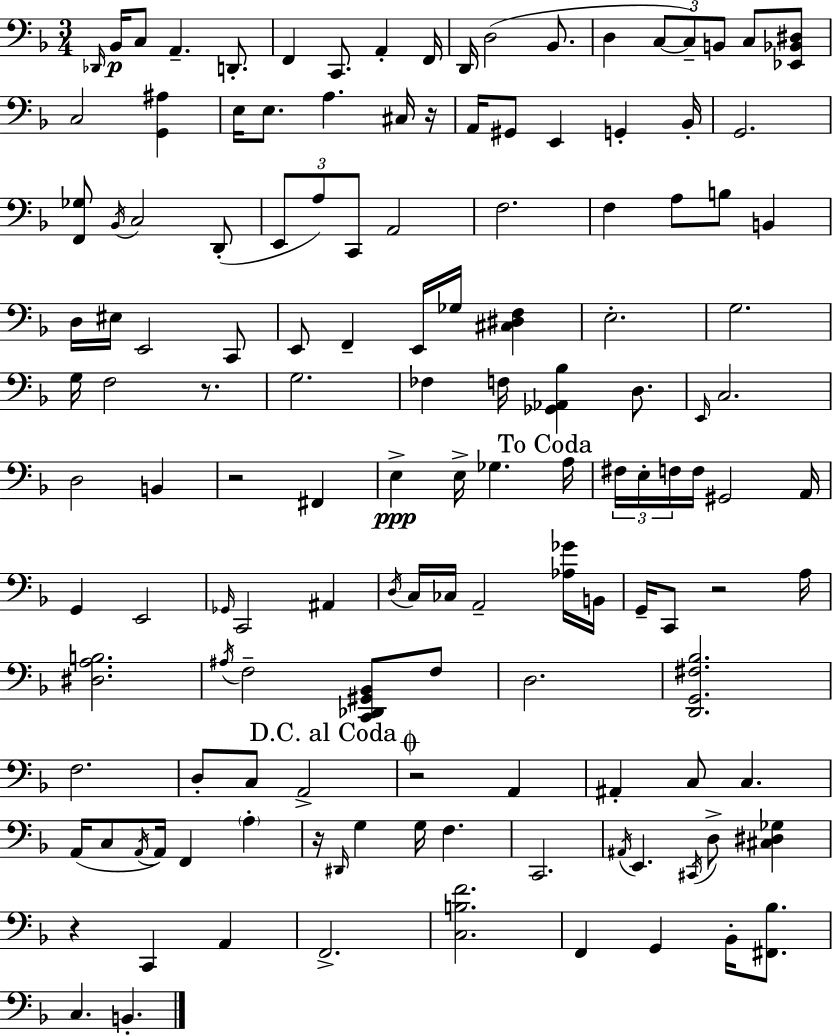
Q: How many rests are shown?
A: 7